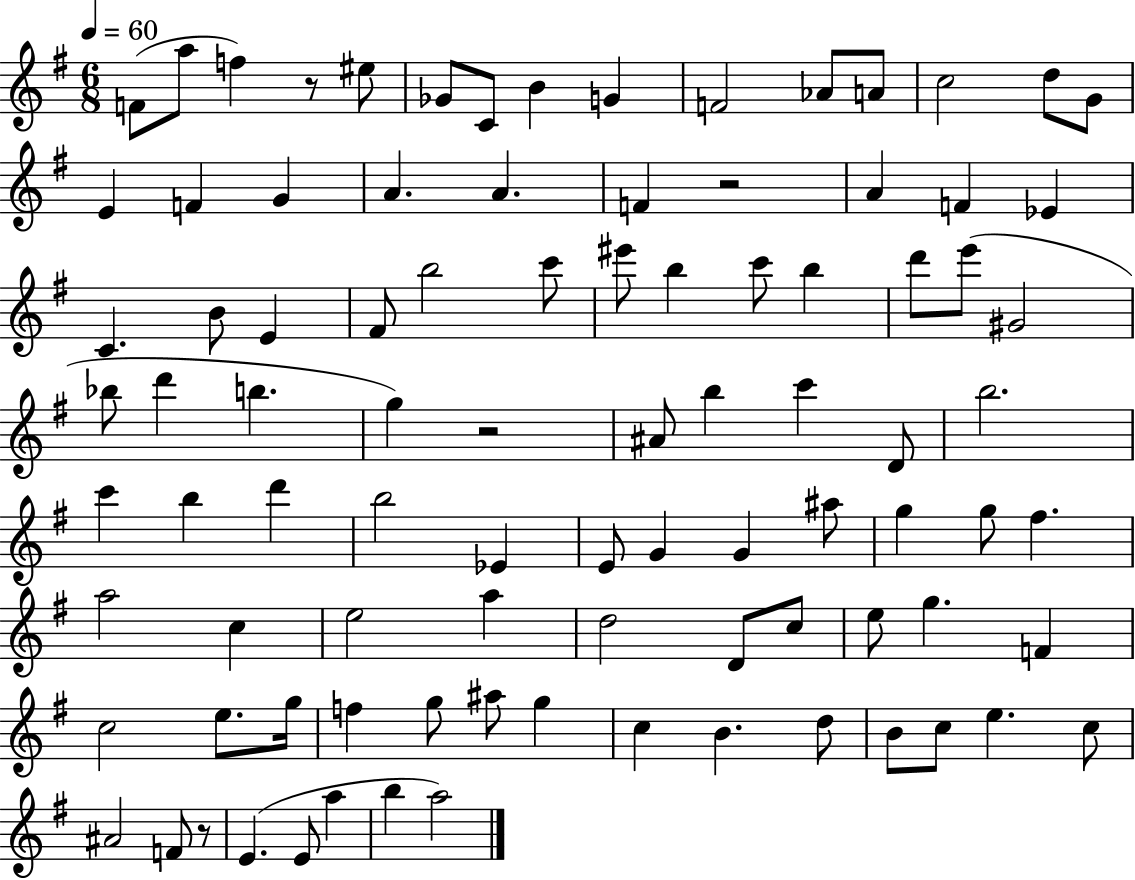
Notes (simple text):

F4/e A5/e F5/q R/e E#5/e Gb4/e C4/e B4/q G4/q F4/h Ab4/e A4/e C5/h D5/e G4/e E4/q F4/q G4/q A4/q. A4/q. F4/q R/h A4/q F4/q Eb4/q C4/q. B4/e E4/q F#4/e B5/h C6/e E#6/e B5/q C6/e B5/q D6/e E6/e G#4/h Bb5/e D6/q B5/q. G5/q R/h A#4/e B5/q C6/q D4/e B5/h. C6/q B5/q D6/q B5/h Eb4/q E4/e G4/q G4/q A#5/e G5/q G5/e F#5/q. A5/h C5/q E5/h A5/q D5/h D4/e C5/e E5/e G5/q. F4/q C5/h E5/e. G5/s F5/q G5/e A#5/e G5/q C5/q B4/q. D5/e B4/e C5/e E5/q. C5/e A#4/h F4/e R/e E4/q. E4/e A5/q B5/q A5/h